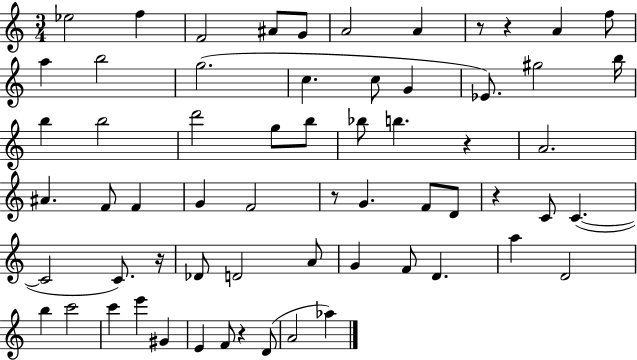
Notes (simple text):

Eb5/h F5/q F4/h A#4/e G4/e A4/h A4/q R/e R/q A4/q F5/e A5/q B5/h G5/h. C5/q. C5/e G4/q Eb4/e. G#5/h B5/s B5/q B5/h D6/h G5/e B5/e Bb5/e B5/q. R/q A4/h. A#4/q. F4/e F4/q G4/q F4/h R/e G4/q. F4/e D4/e R/q C4/e C4/q. C4/h C4/e. R/s Db4/e D4/h A4/e G4/q F4/e D4/q. A5/q D4/h B5/q C6/h C6/q E6/q G#4/q E4/q F4/e R/q D4/e A4/h Ab5/q